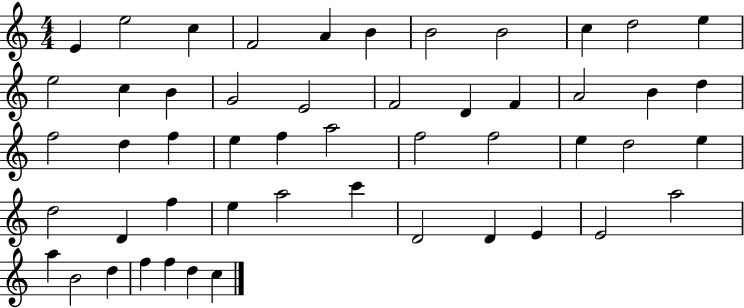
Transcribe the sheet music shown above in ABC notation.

X:1
T:
M:4/4
L:1/8
K:C
E2 e4 c2 | F4 A2 B2 | B4 B4 | c2 d4 e2 |
e4 c2 B2 | G4 E4 | F4 D2 F2 | A4 B2 d2 |
f4 d2 f2 | e2 f2 a4 | f4 f4 | e2 d4 e2 |
d4 D2 f2 | e2 a4 c'2 | D4 D2 E2 | E4 a4 |
a2 B4 d2 | f2 f2 d2 c2 |]